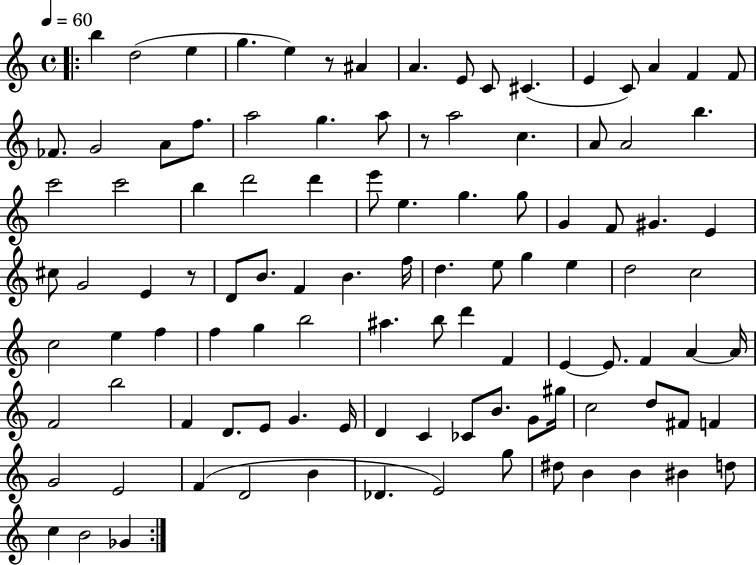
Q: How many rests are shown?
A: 3